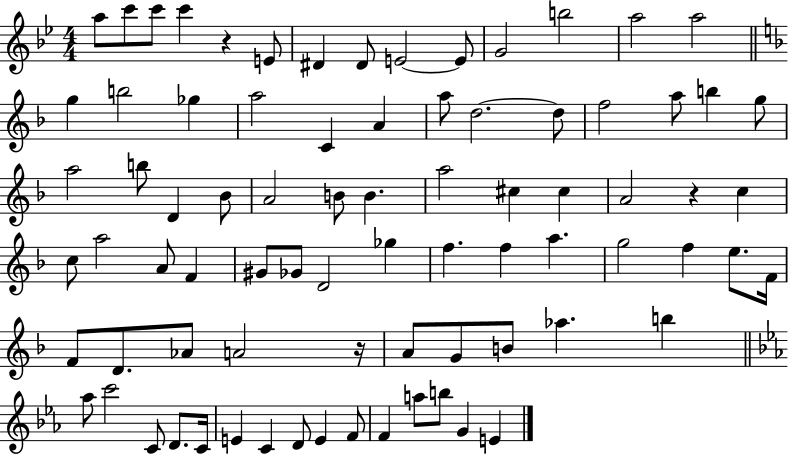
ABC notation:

X:1
T:
M:4/4
L:1/8
K:Bb
a c' c' c'2 z2 =E | ^D2 ^D =E4- =E | G4 =b4 | a4 a4 ||
K:Dm
g2 =b4 _g2 | a4 C2 A2 | a d6- d | f4 a =b2 g |
a4 =b D2 _B | A4 =B =B3 | a4 ^c2 ^c2 | A4 z2 c2 |
c a4 A F2 | ^G _G D4 _g2 | f3 f2 a3 | g4 f2 e3/2 F/2 |
F D3/2 _A =A4 z/2 | A G =B _a3 =b2 ||
K:Cm
a c'4 C D3/2 C/2 | =E2 C2 D =E2 F | F2 =a =b G2 =E2 |]